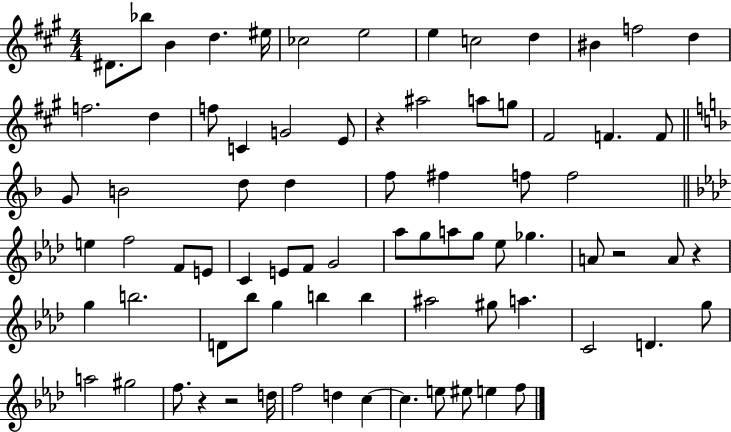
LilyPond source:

{
  \clef treble
  \numericTimeSignature
  \time 4/4
  \key a \major
  dis'8. bes''8 b'4 d''4. eis''16 | ces''2 e''2 | e''4 c''2 d''4 | bis'4 f''2 d''4 | \break f''2. d''4 | f''8 c'4 g'2 e'8 | r4 ais''2 a''8 g''8 | fis'2 f'4. f'8 | \break \bar "||" \break \key d \minor g'8 b'2 d''8 d''4 | f''8 fis''4 f''8 f''2 | \bar "||" \break \key aes \major e''4 f''2 f'8 e'8 | c'4 e'8 f'8 g'2 | aes''8 g''8 a''8 g''8 ees''8 ges''4. | a'8 r2 a'8 r4 | \break g''4 b''2. | d'8 bes''8 g''4 b''4 b''4 | ais''2 gis''8 a''4. | c'2 d'4. g''8 | \break a''2 gis''2 | f''8. r4 r2 d''16 | f''2 d''4 c''4~ | c''4. e''8 eis''8 e''4 f''8 | \break \bar "|."
}